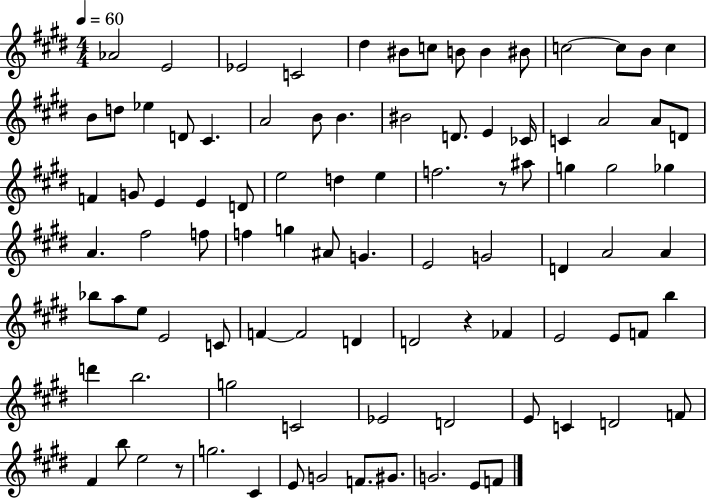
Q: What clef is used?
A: treble